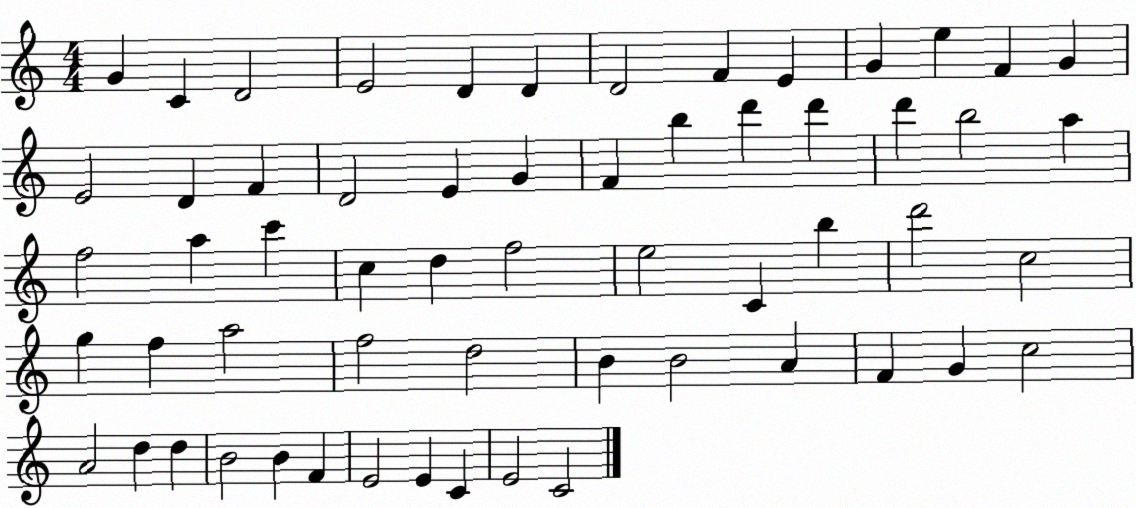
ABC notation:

X:1
T:
M:4/4
L:1/8
K:C
G2 C2 D4 | E4 D2 D2 | D4 F2 E2 | G2 e2 F2 G2 |
E4 D2 F2 | D4 E2 G2 | F2 b2 d'2 d'2 | d'2 b4 a2 |
f4 a2 c'2 | c2 d2 f4 | e4 C2 b2 | d'4 c4 |
g2 f2 a4 | f4 d4 | B2 B4 A2 | F2 G2 c4 |
A4 d2 d2 | B4 B2 F2 | E4 E2 C2 | E4 C4 |]